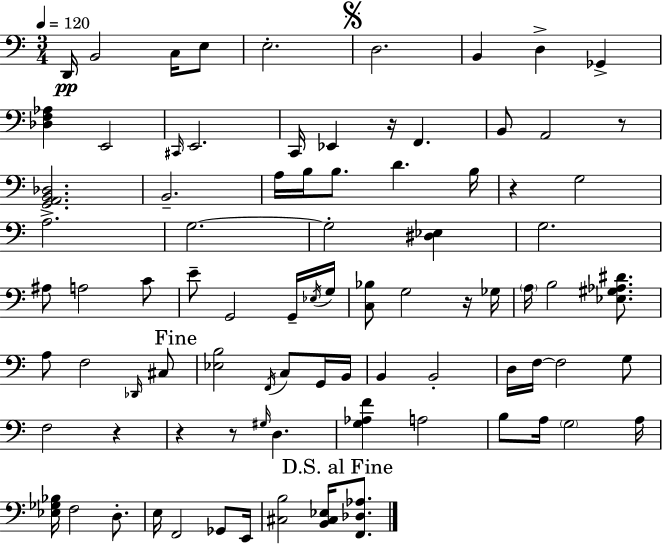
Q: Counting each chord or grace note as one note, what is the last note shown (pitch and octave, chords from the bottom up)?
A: [F2,Db3,Ab3]